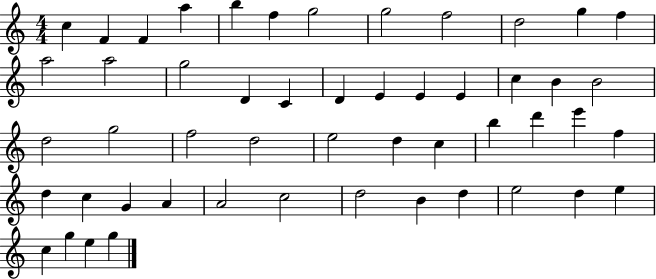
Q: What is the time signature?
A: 4/4